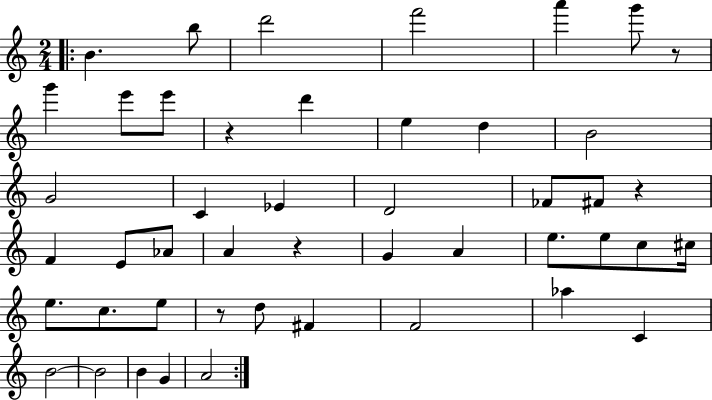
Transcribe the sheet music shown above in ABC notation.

X:1
T:
M:2/4
L:1/8
K:C
|: B3 b | d'4 | f'4 | a'2 g' z |
g'2 e' e' | z2 d'2 | e2 d2 | B4 |
G4 | C2 _E2 | D4 | _F ^F z2 |
F2 E _A | A2 z2 | G2 A2 | e3/2 e c ^c/2 |
e3/2 c3/2 e | z d ^F2 | F4 | _a2 C2 |
B4- | B4 | B2 G2 | A4 :|